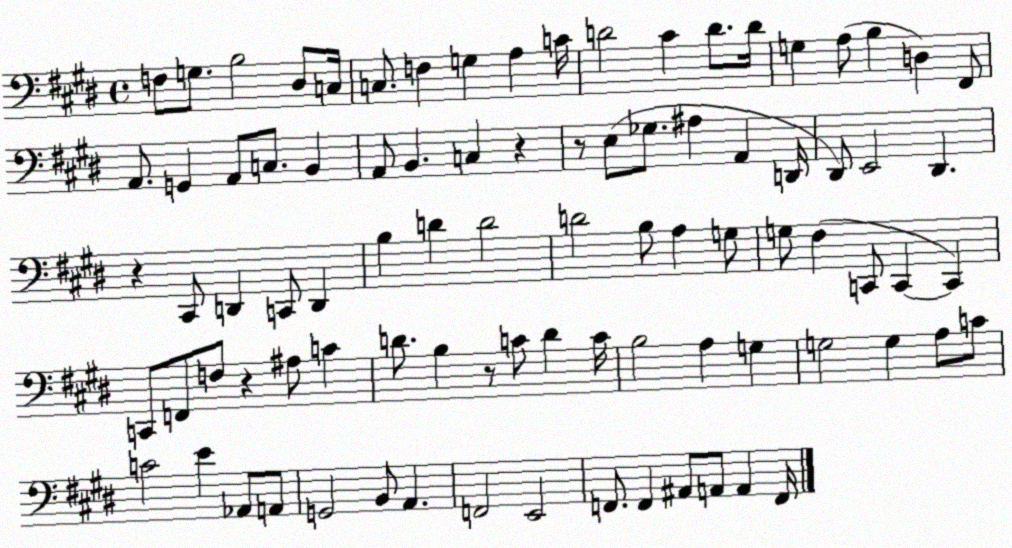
X:1
T:
M:C
L:1/8
K:E clef=bass
=F, =G,3/2 B,4 D, =C,/2 | =C,3/2 =F,2 =G,2 A,2 =C/2 | =D4 C2 =D3/2 =D/2 | =G,2 (A, B,2 =D,2) F,, |
A,,3/2 =G,,2 A,, =C,3/2 B,,2 | A,, B,,3 =C,2 z2 | z (E, _G,3/2 ^A,2 =A,,2 =D,,/2 | D,,) E,,4 D,,3 |
z2 C,, =D,,2 =C,, =D,,2 | B,2 =D2 =D4 | =D4 B, A,2 =G, | =G, (F,2 =C,, =C,,2- =C,,2) |
=C,, =F,, =F, z2 ^A, =C2 | =D3/2 B,2 z =C =D2 =C/2 | B,4 A,2 =G,2 | =G,4 =G,2 A, =C |
=C4 E2 _A,, =A,, | =G,,4 B,, A,,3 | =F,,4 E,,4 | =F,,3/2 =F,,2 ^A,, =A,, =A,,2 =F,,/2 |]